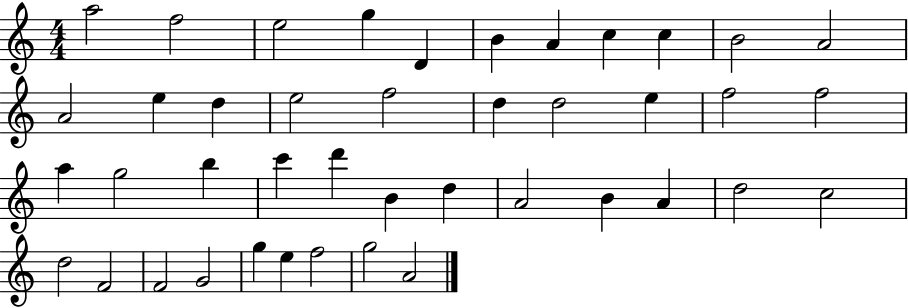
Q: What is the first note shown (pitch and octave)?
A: A5